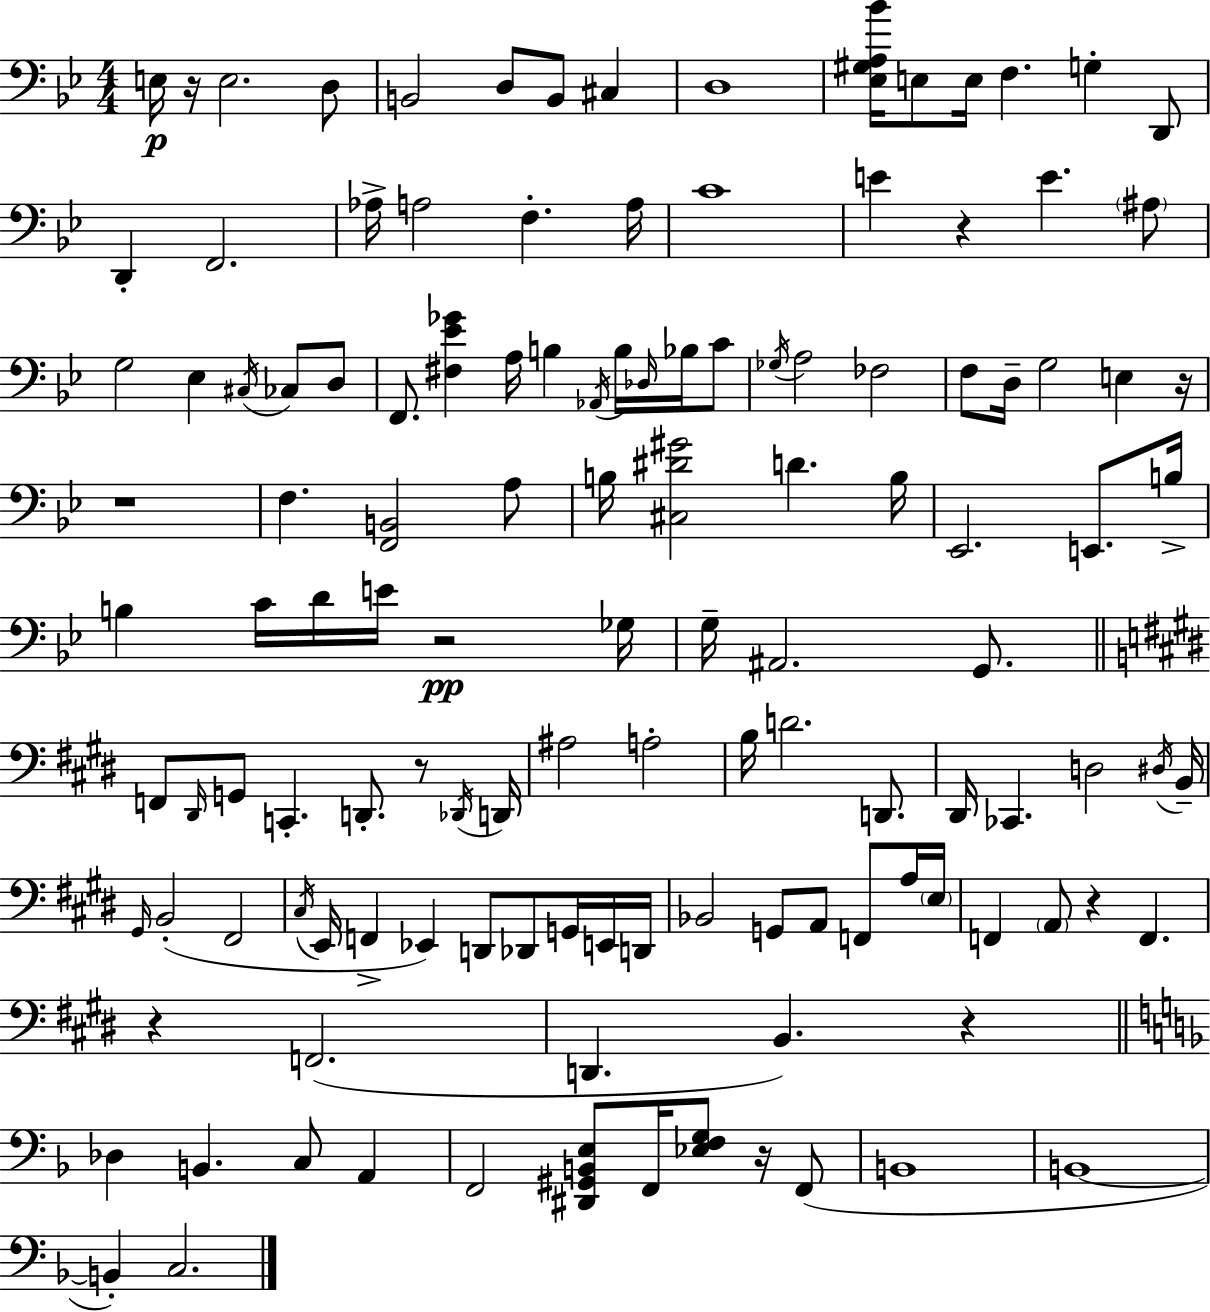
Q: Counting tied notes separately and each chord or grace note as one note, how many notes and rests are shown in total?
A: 127